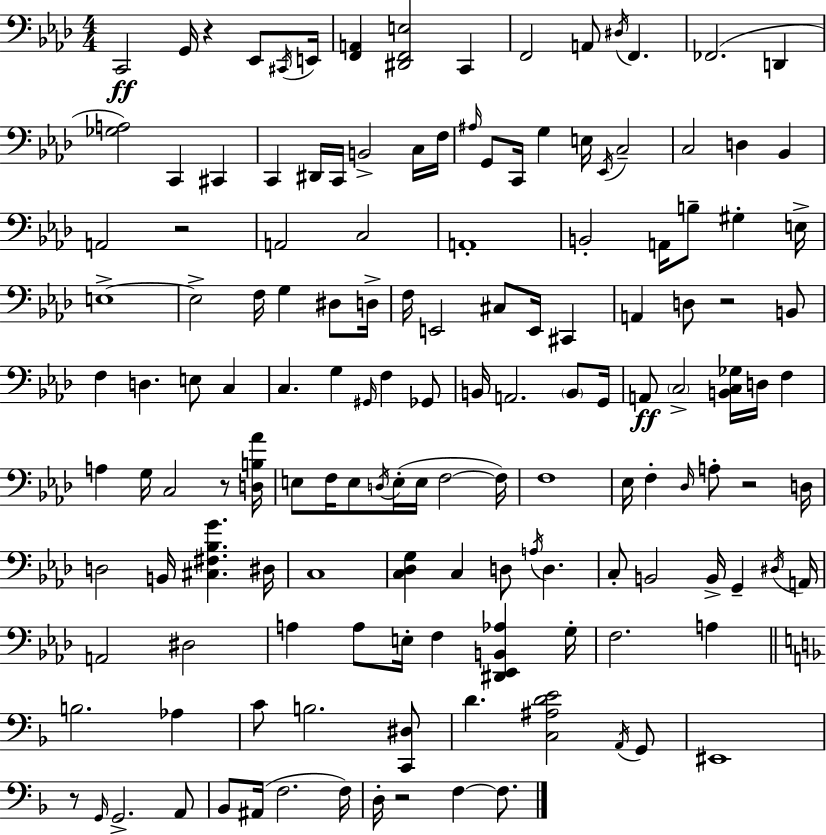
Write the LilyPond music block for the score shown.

{
  \clef bass
  \numericTimeSignature
  \time 4/4
  \key aes \major
  c,2\ff g,16 r4 ees,8 \acciaccatura { cis,16 } e,16 | <f, a,>4 <dis, f, e>2 c,4 | f,2 a,8 \acciaccatura { dis16 } f,4. | fes,2.( d,4 | \break <ges a>2) c,4 cis,4 | c,4 dis,16 c,16 b,2-> c16 f16 | \grace { ais16 } g,8 c,16 g4 e16 \acciaccatura { ees,16 } c2-- | c2 d4 bes,4 | \break a,2 r2 | a,2 c2 | a,1-. | b,2-. a,16 b8-- gis4-. e16-> | \break e1->~ | e2-> f16 g4 dis8 d16-> | f16 e,2 cis8 e,16 cis,4 | a,4 d8 r2 b,8 | \break f4 d4. e8 c4 | c4. g4 \grace { gis,16 } f4 ges,8 | b,16 a,2. \parenthesize b,8 g,16 | a,8\ff \parenthesize c2-> <b, c ges>16 d16 f4 | \break a4 g16 c2 r8 <d b aes'>16 | e8 f16 e8 \acciaccatura { d16 } e16-.( e16 f2~ f16) | f1 | ees16 f4-. \grace { des16 } a8-. r2 d16 | \break d2 b,16 <cis fis bes g'>4. dis16 | c1 | <c des g>4 c4 d8 \acciaccatura { a16 } d4. | c8-. b,2 b,16-> g,4-- \acciaccatura { dis16 } a,16 | \break a,2 dis2 | a4 a8 e16-. f4 <dis, ees, b, aes>4 g16-. | f2. a4 | \bar "||" \break \key f \major b2. aes4 | c'8 b2. <c, dis>8 | d'4. <c ais d' e'>2 \acciaccatura { a,16 } g,8 | eis,1 | \break r8 \grace { g,16 } g,2.-> a,8 | bes,8 ais,16( f2. f16) | d16-. r2 f4~ f8. | \bar "|."
}